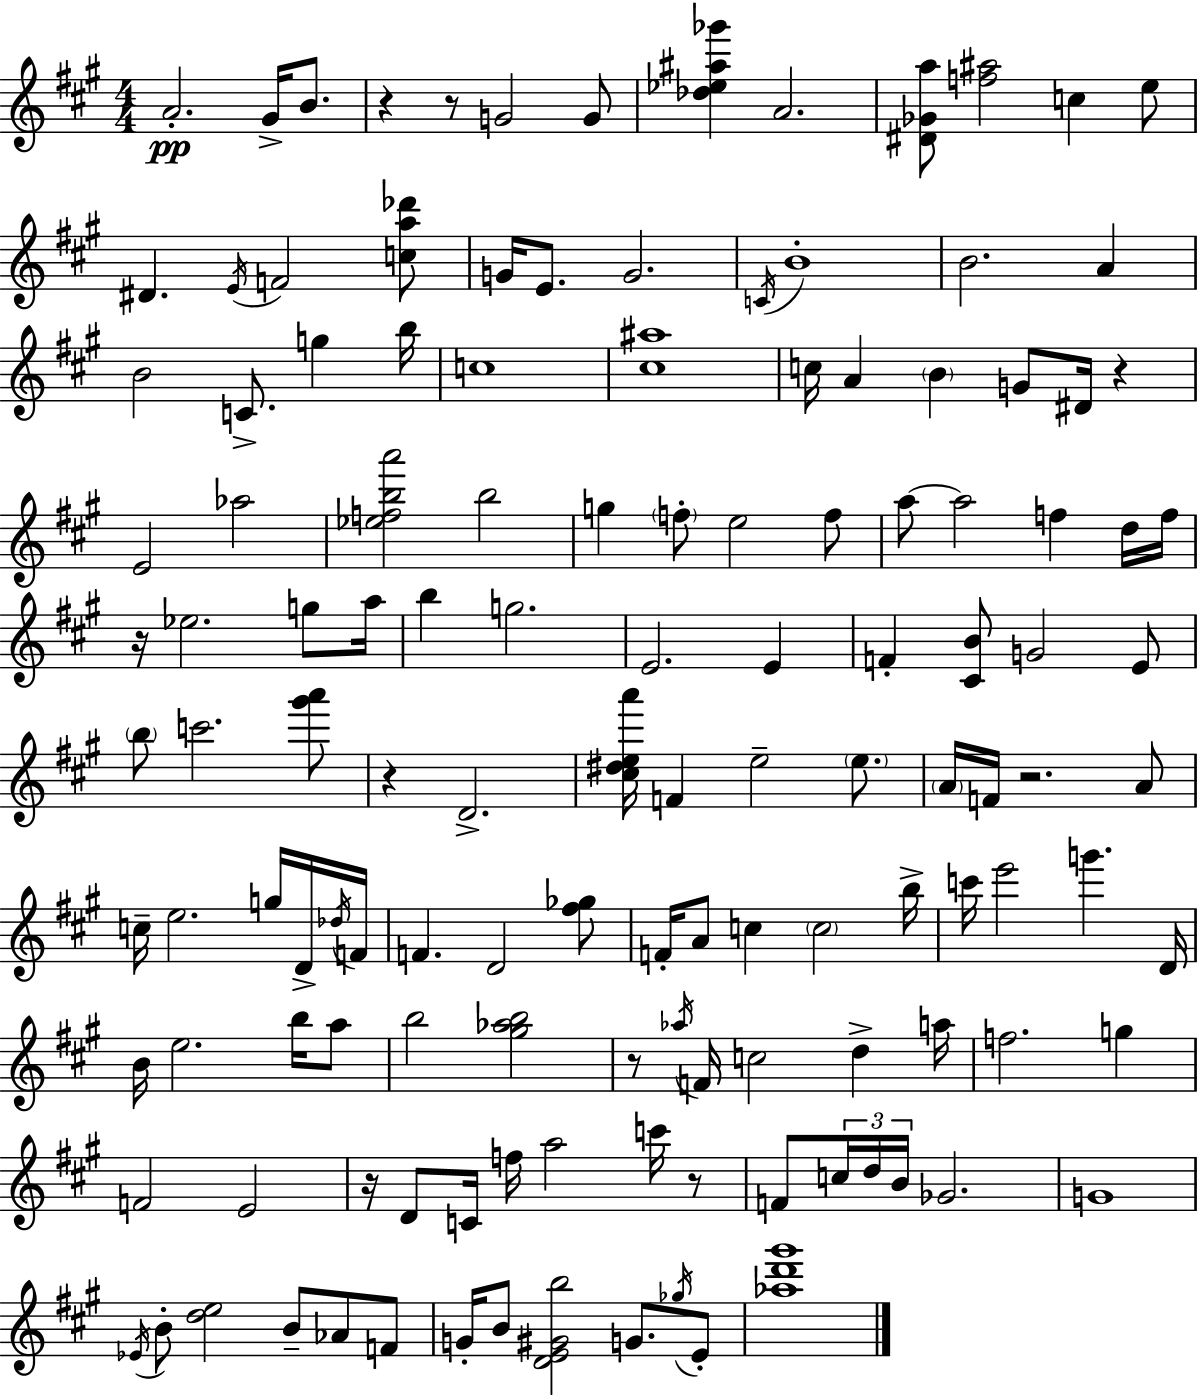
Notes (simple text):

A4/h. G#4/s B4/e. R/q R/e G4/h G4/e [Db5,Eb5,A#5,Gb6]/q A4/h. [D#4,Gb4,A5]/e [F5,A#5]/h C5/q E5/e D#4/q. {E4/s} F4/h [C5,A5,Db6]/e G4/s E4/e. G4/h. {C4/s} B4/w B4/h. A4/q B4/h C4/e. G5/q B5/s C5/w [C#5,A#5]/w C5/s A4/q B4/q G4/e D#4/s R/q E4/h Ab5/h [Eb5,F5,B5,A6]/h B5/h G5/q F5/e E5/h F5/e A5/e A5/h F5/q D5/s F5/s R/s Eb5/h. G5/e A5/s B5/q G5/h. E4/h. E4/q F4/q [C#4,B4]/e G4/h E4/e B5/e C6/h. [G#6,A6]/e R/q D4/h. [C#5,D#5,E5,A6]/s F4/q E5/h E5/e. A4/s F4/s R/h. A4/e C5/s E5/h. G5/s D4/s {Db5/s} F4/s F4/q. D4/h [F#5,Gb5]/e F4/s A4/e C5/q C5/h B5/s C6/s E6/h G6/q. D4/s B4/s E5/h. B5/s A5/e B5/h [G#5,Ab5,B5]/h R/e {Ab5/s} F4/s C5/h D5/q A5/s F5/h. G5/q F4/h E4/h R/s D4/e C4/s F5/s A5/h C6/s R/e F4/e 3(C5/s D5/s B4/s) Gb4/h. G4/w {Eb4/s} B4/e [D5,E5]/h B4/e Ab4/e F4/e G4/s B4/e [D4,E4,G#4,B5]/h G4/e. {Gb5/s} E4/e [Ab5,D6,G#6]/w